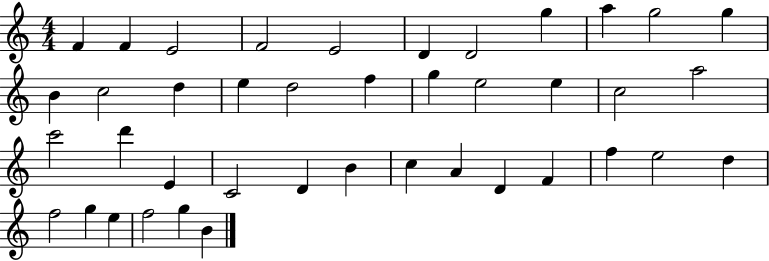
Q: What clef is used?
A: treble